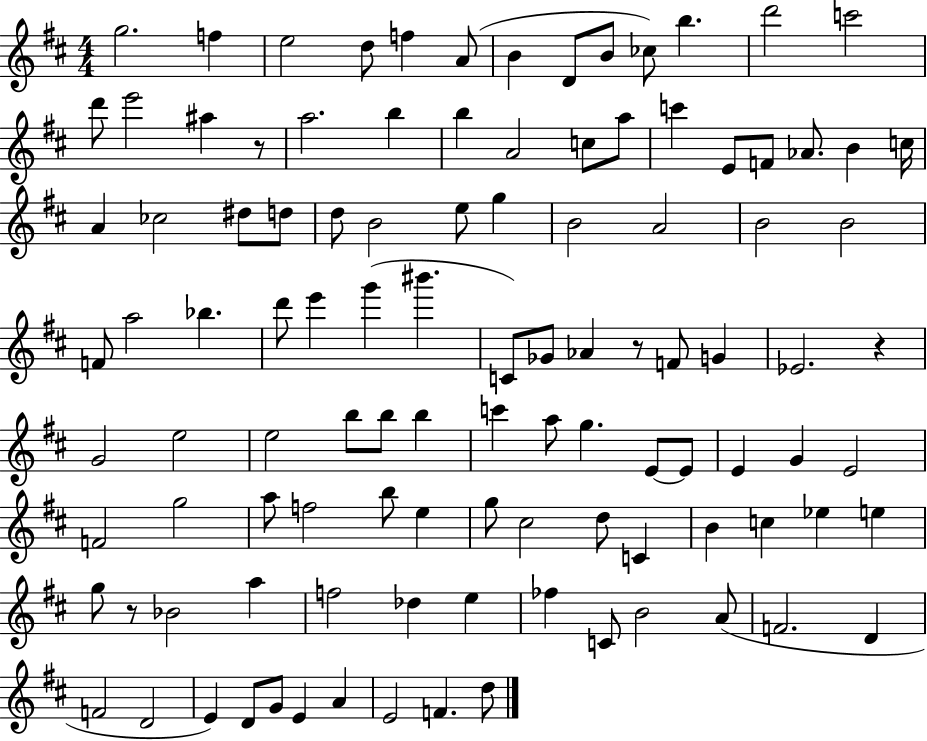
G5/h. F5/q E5/h D5/e F5/q A4/e B4/q D4/e B4/e Cb5/e B5/q. D6/h C6/h D6/e E6/h A#5/q R/e A5/h. B5/q B5/q A4/h C5/e A5/e C6/q E4/e F4/e Ab4/e. B4/q C5/s A4/q Cb5/h D#5/e D5/e D5/e B4/h E5/e G5/q B4/h A4/h B4/h B4/h F4/e A5/h Bb5/q. D6/e E6/q G6/q B#6/q. C4/e Gb4/e Ab4/q R/e F4/e G4/q Eb4/h. R/q G4/h E5/h E5/h B5/e B5/e B5/q C6/q A5/e G5/q. E4/e E4/e E4/q G4/q E4/h F4/h G5/h A5/e F5/h B5/e E5/q G5/e C#5/h D5/e C4/q B4/q C5/q Eb5/q E5/q G5/e R/e Bb4/h A5/q F5/h Db5/q E5/q Fb5/q C4/e B4/h A4/e F4/h. D4/q F4/h D4/h E4/q D4/e G4/e E4/q A4/q E4/h F4/q. D5/e